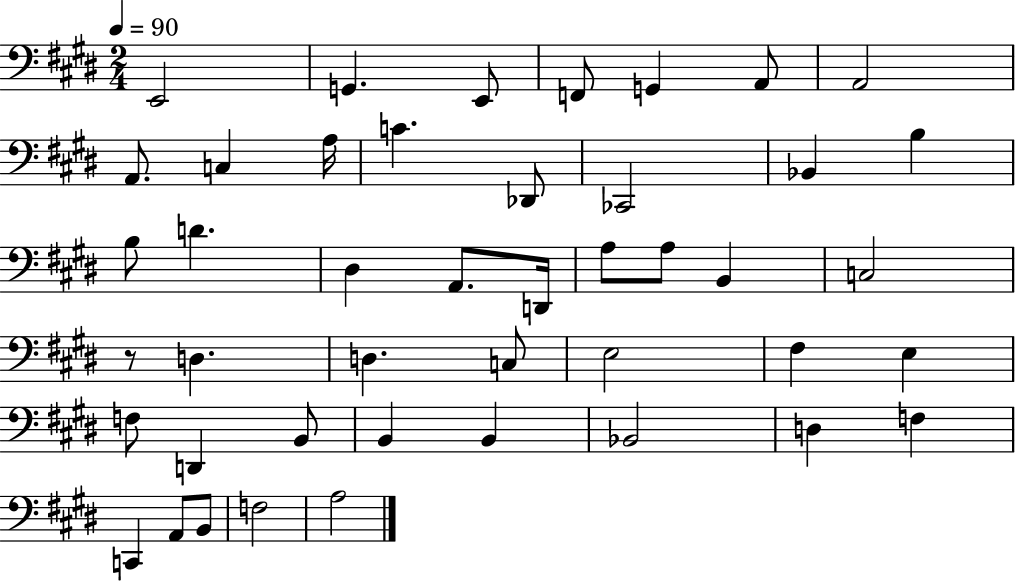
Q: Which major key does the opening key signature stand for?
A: E major